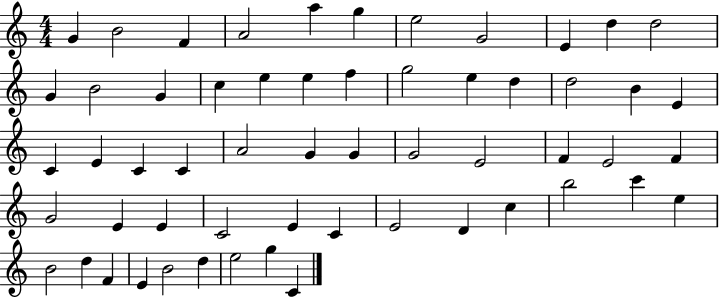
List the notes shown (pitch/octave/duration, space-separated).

G4/q B4/h F4/q A4/h A5/q G5/q E5/h G4/h E4/q D5/q D5/h G4/q B4/h G4/q C5/q E5/q E5/q F5/q G5/h E5/q D5/q D5/h B4/q E4/q C4/q E4/q C4/q C4/q A4/h G4/q G4/q G4/h E4/h F4/q E4/h F4/q G4/h E4/q E4/q C4/h E4/q C4/q E4/h D4/q C5/q B5/h C6/q E5/q B4/h D5/q F4/q E4/q B4/h D5/q E5/h G5/q C4/q